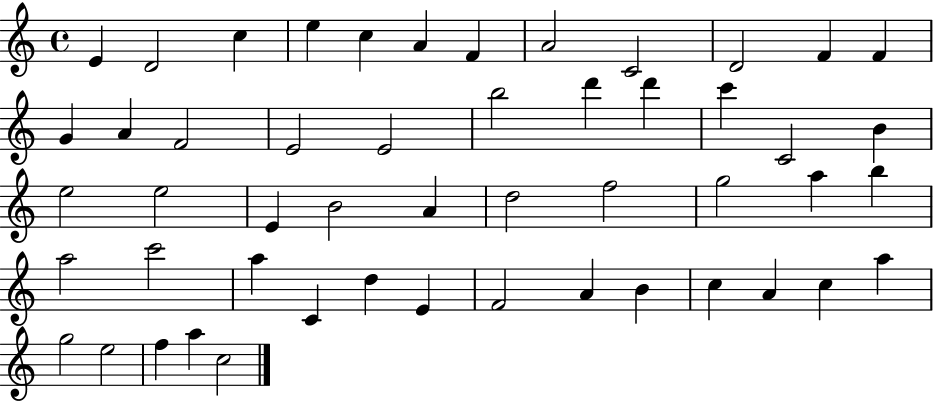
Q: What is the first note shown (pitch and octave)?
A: E4